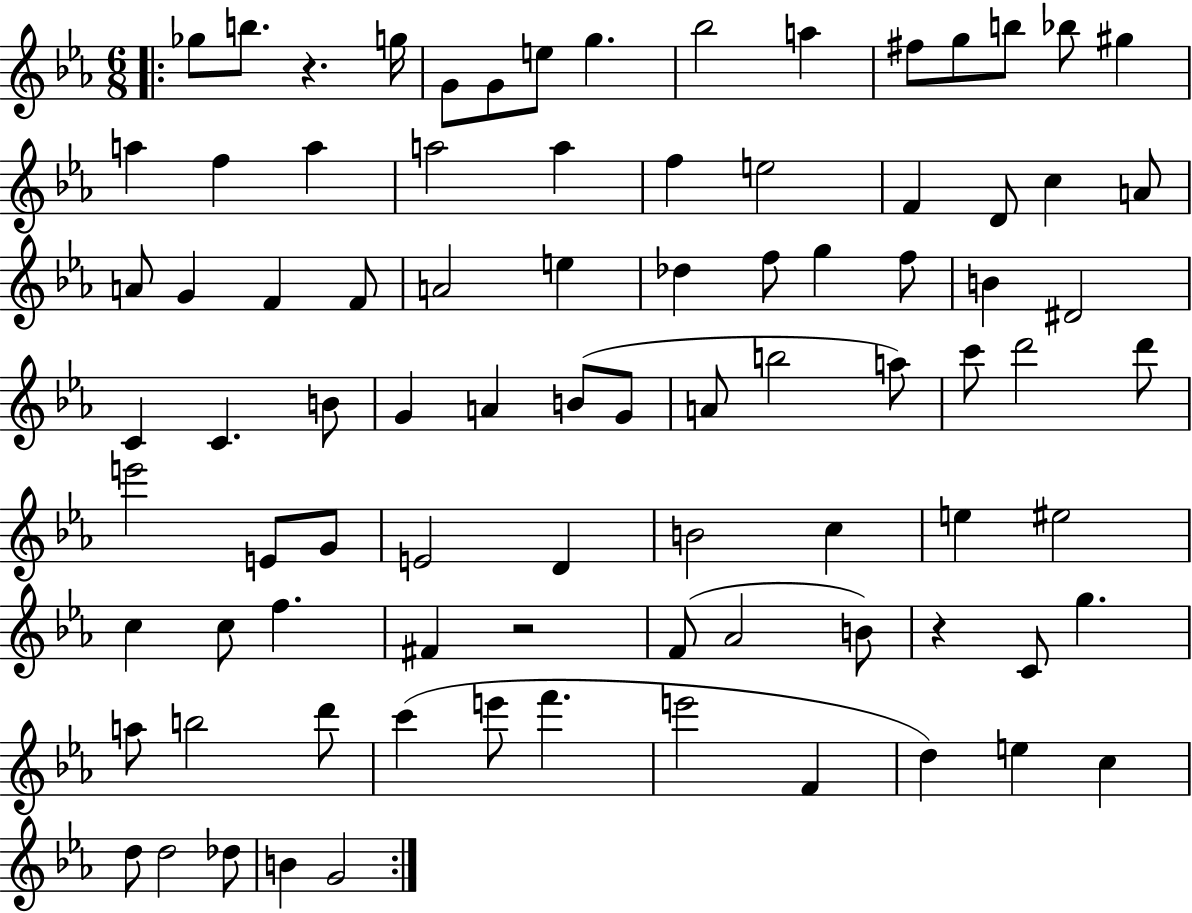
{
  \clef treble
  \numericTimeSignature
  \time 6/8
  \key ees \major
  \repeat volta 2 { \bar ".|:" ges''8 b''8. r4. g''16 | g'8 g'8 e''8 g''4. | bes''2 a''4 | fis''8 g''8 b''8 bes''8 gis''4 | \break a''4 f''4 a''4 | a''2 a''4 | f''4 e''2 | f'4 d'8 c''4 a'8 | \break a'8 g'4 f'4 f'8 | a'2 e''4 | des''4 f''8 g''4 f''8 | b'4 dis'2 | \break c'4 c'4. b'8 | g'4 a'4 b'8( g'8 | a'8 b''2 a''8) | c'''8 d'''2 d'''8 | \break e'''2 e'8 g'8 | e'2 d'4 | b'2 c''4 | e''4 eis''2 | \break c''4 c''8 f''4. | fis'4 r2 | f'8( aes'2 b'8) | r4 c'8 g''4. | \break a''8 b''2 d'''8 | c'''4( e'''8 f'''4. | e'''2 f'4 | d''4) e''4 c''4 | \break d''8 d''2 des''8 | b'4 g'2 | }
}